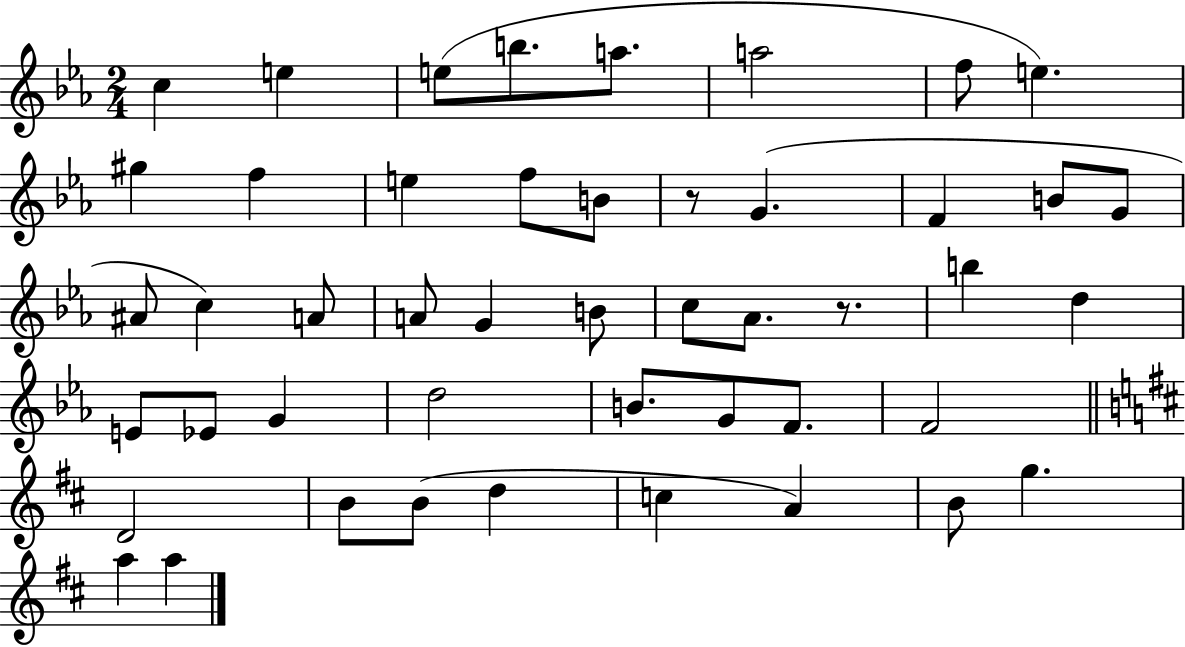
X:1
T:
M:2/4
L:1/8
K:Eb
c2 =e2 | (=e =b3/2 =a3/2 | =a4 | f =e3) |
^g2 f2 | =e2 f =B | z (G3 | F2 =B G |
^A c2) =A | =A G2 =B | c A3/2 z3/2 | =b2 d2 |
=E _E G2 | d4 | =B3/2 G F3/2 | F4 ||
K:Bm
D4 | B (B d2 | =c2 A2) | B g3 |
a2 a2 |]